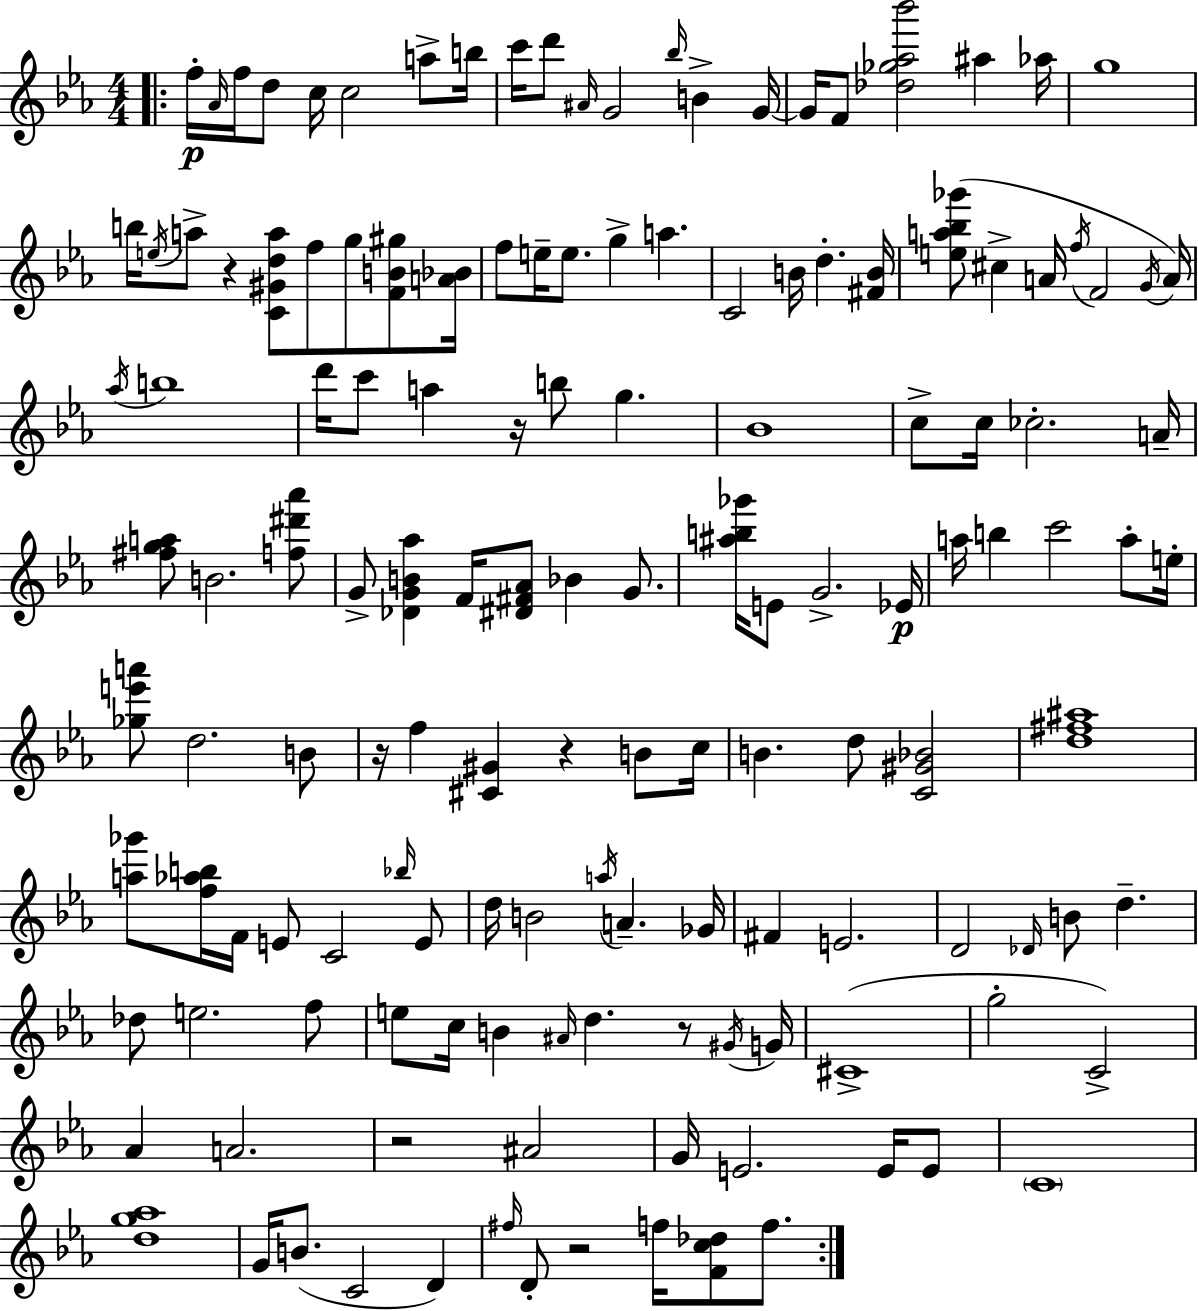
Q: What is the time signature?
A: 4/4